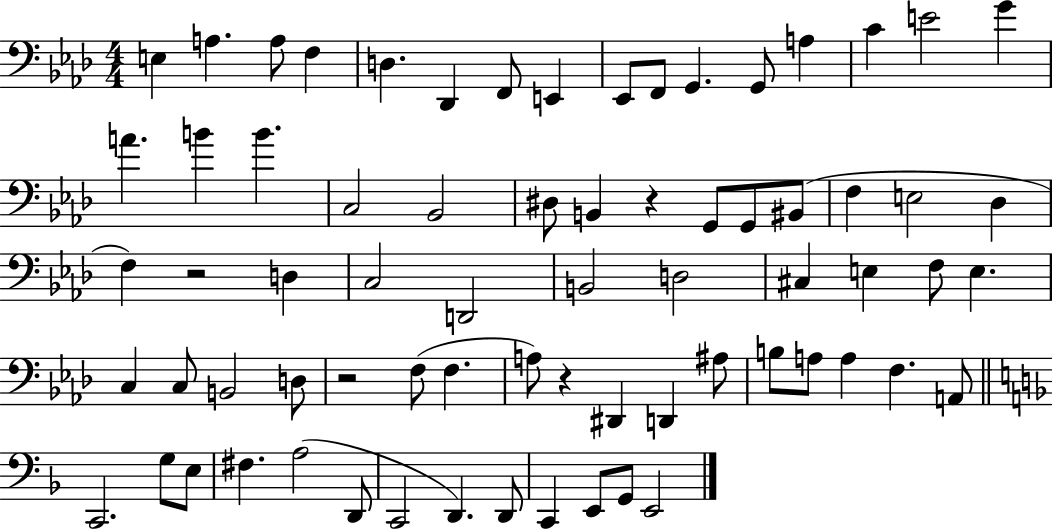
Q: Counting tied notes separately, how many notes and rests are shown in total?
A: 71